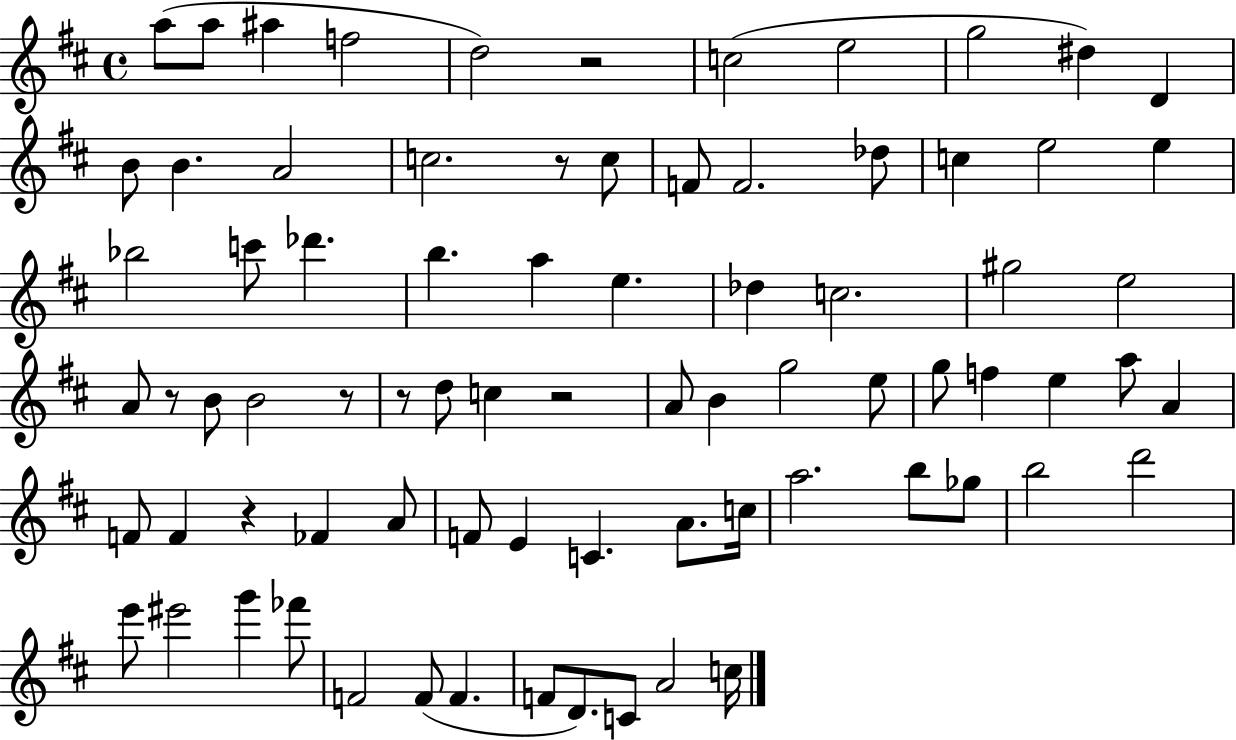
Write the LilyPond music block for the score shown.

{
  \clef treble
  \time 4/4
  \defaultTimeSignature
  \key d \major
  a''8( a''8 ais''4 f''2 | d''2) r2 | c''2( e''2 | g''2 dis''4) d'4 | \break b'8 b'4. a'2 | c''2. r8 c''8 | f'8 f'2. des''8 | c''4 e''2 e''4 | \break bes''2 c'''8 des'''4. | b''4. a''4 e''4. | des''4 c''2. | gis''2 e''2 | \break a'8 r8 b'8 b'2 r8 | r8 d''8 c''4 r2 | a'8 b'4 g''2 e''8 | g''8 f''4 e''4 a''8 a'4 | \break f'8 f'4 r4 fes'4 a'8 | f'8 e'4 c'4. a'8. c''16 | a''2. b''8 ges''8 | b''2 d'''2 | \break e'''8 eis'''2 g'''4 fes'''8 | f'2 f'8( f'4. | f'8 d'8.) c'8 a'2 c''16 | \bar "|."
}